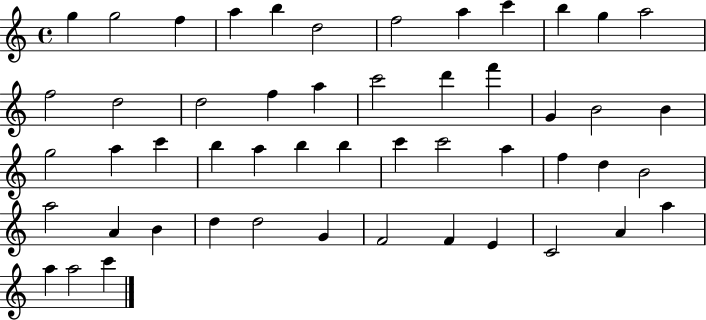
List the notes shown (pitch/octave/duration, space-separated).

G5/q G5/h F5/q A5/q B5/q D5/h F5/h A5/q C6/q B5/q G5/q A5/h F5/h D5/h D5/h F5/q A5/q C6/h D6/q F6/q G4/q B4/h B4/q G5/h A5/q C6/q B5/q A5/q B5/q B5/q C6/q C6/h A5/q F5/q D5/q B4/h A5/h A4/q B4/q D5/q D5/h G4/q F4/h F4/q E4/q C4/h A4/q A5/q A5/q A5/h C6/q